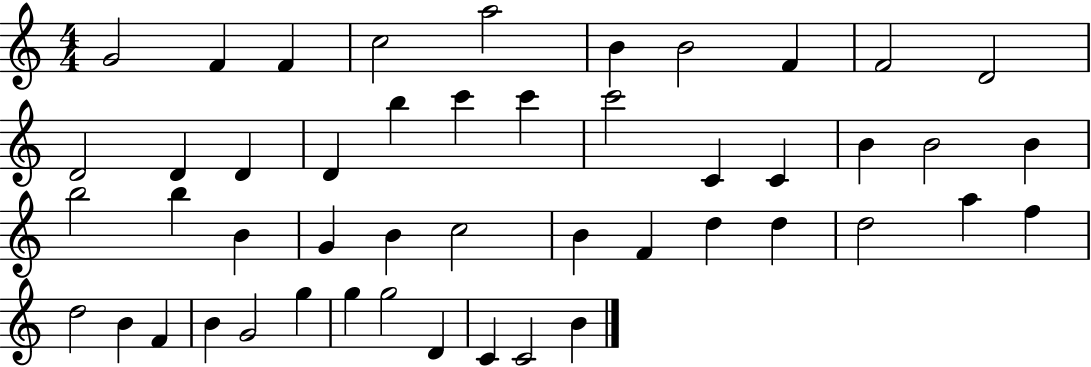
{
  \clef treble
  \numericTimeSignature
  \time 4/4
  \key c \major
  g'2 f'4 f'4 | c''2 a''2 | b'4 b'2 f'4 | f'2 d'2 | \break d'2 d'4 d'4 | d'4 b''4 c'''4 c'''4 | c'''2 c'4 c'4 | b'4 b'2 b'4 | \break b''2 b''4 b'4 | g'4 b'4 c''2 | b'4 f'4 d''4 d''4 | d''2 a''4 f''4 | \break d''2 b'4 f'4 | b'4 g'2 g''4 | g''4 g''2 d'4 | c'4 c'2 b'4 | \break \bar "|."
}